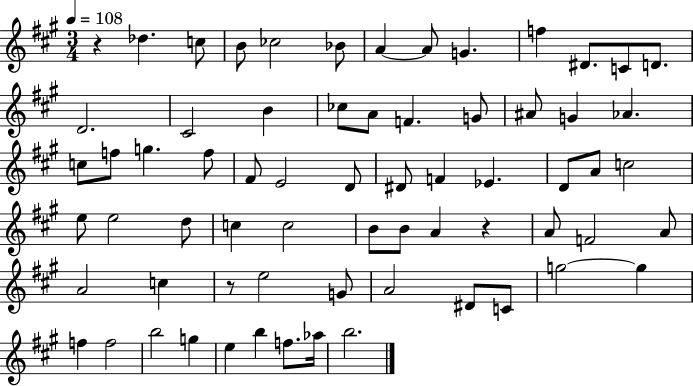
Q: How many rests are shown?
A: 3